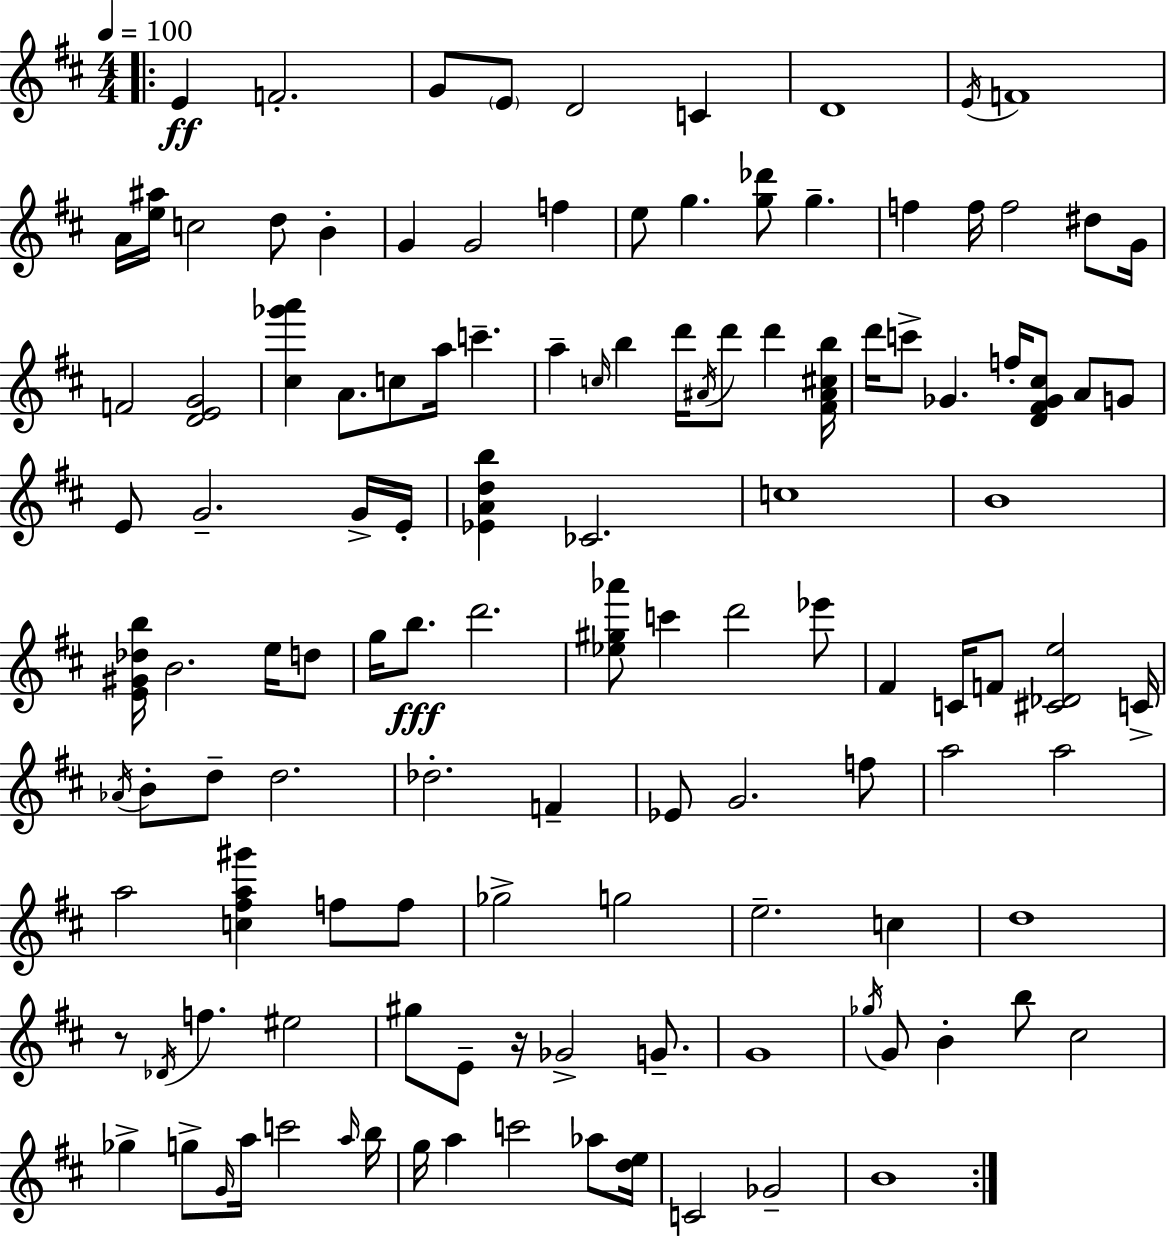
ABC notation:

X:1
T:
M:4/4
L:1/8
Q:1/4=100
K:D
|: !ff!E2 .=F6 | G E D4 =C2 | D8 | {/E/2} =F8 |
A/2 [e^a]/2 =c4 d .B2 | G2 G4 =f2 | e g3 [g_d'] !tenuto!g3 | =f2 =f/2 =f4 ^d G/2 |
=F4 [DEG]4 | [c_g'a']2 A3/2 =c a/2 !tenuto!=c'3 | !tenuto!a2 {=c/2} b2 d'/2 {/^A/2} d' d'2 [F^A^cb]/2 | d'/2 !accent!=c' _G3 .=f/2 [D^F_G^c] A =G |
E !tenuto!G6 !accent!G/2 .E/2 | [_EAdb]2 _C6 | =c8 | B8 |
[E^G_db]/2 B6 e/2 =d | g/2 !fff!b3/2 d'6 | [_e^g_a'] =c'2 d'4 _e' | F2 =C/2 =F [^C_De]4 !accent!=C/2 |
{/_A/2} .B !tenuto!d d6 | ._d6 !tenuto!=F2 | _E G6 =f | a4 a4 |
a4 [=cfa^g']2 =f =f | !accent!_g4 =g4 | !tenuto!e6 =c2 | d8 |
z {/_D/2} =f3 ^e4 | ^g !tenuto!E z/2 !accent!_G4 !tenuto!=G3/2 | G8 | {/_g/2} =G .B2 b c4 |
!accent!_g2 !accent!=g {=G/2} a/2 =c'4 {a/2} b/2 | g/2 a2 =c'4 _a [de]/2 | =C4 !tenuto!_G4 | B8 :|